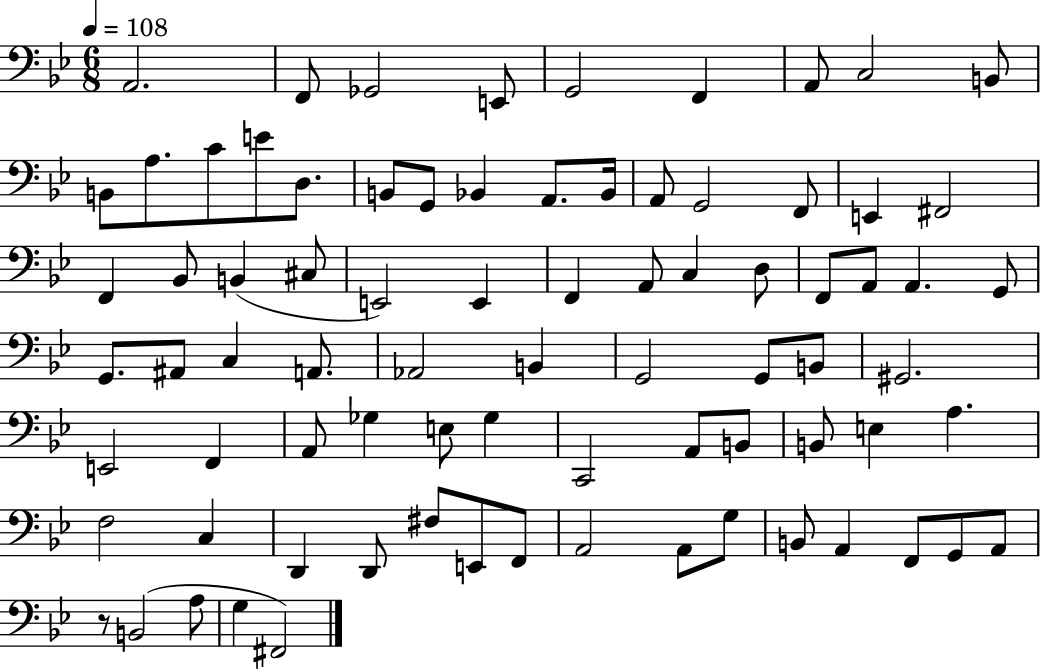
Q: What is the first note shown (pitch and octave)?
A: A2